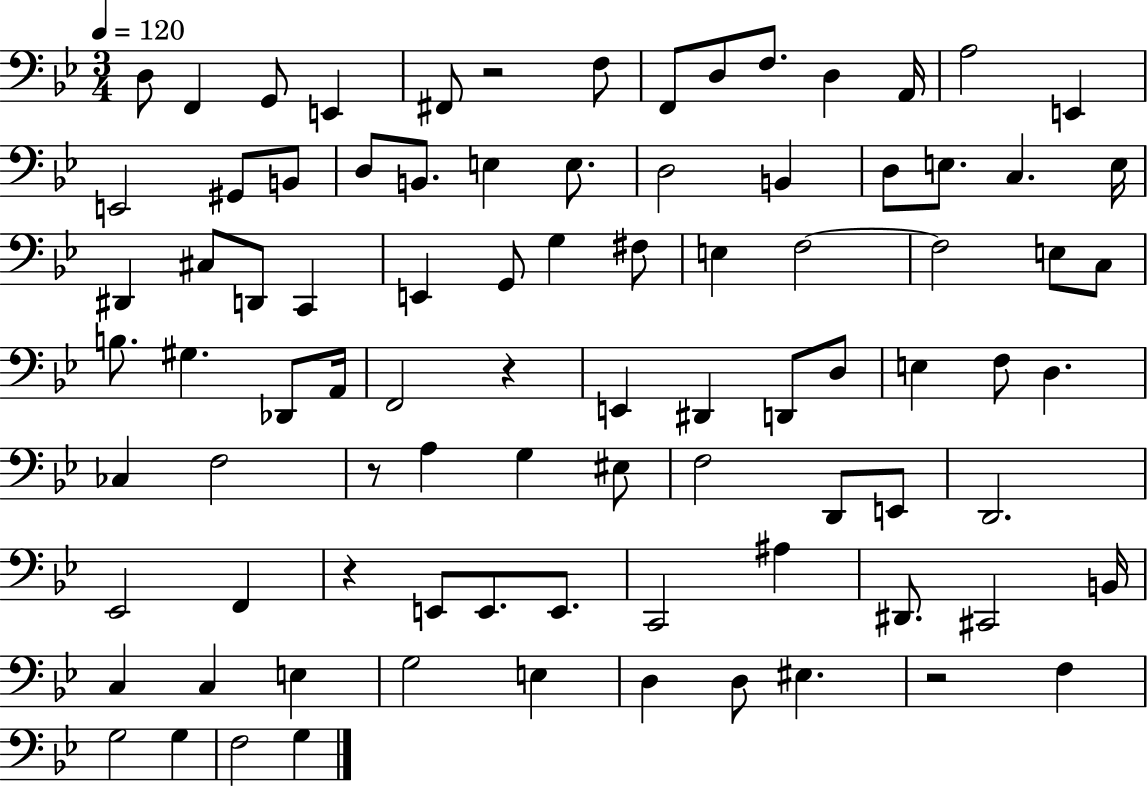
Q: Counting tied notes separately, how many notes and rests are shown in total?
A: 88